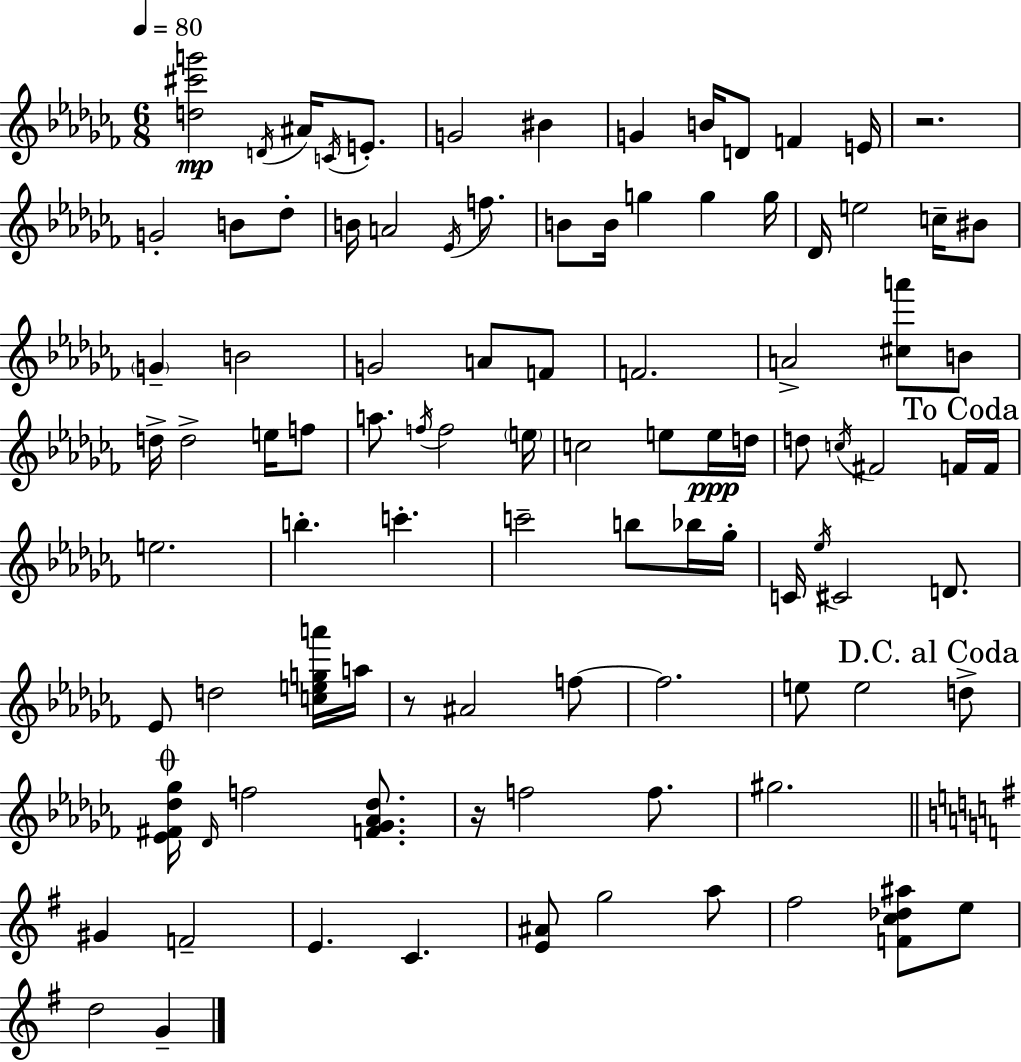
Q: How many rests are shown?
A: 3